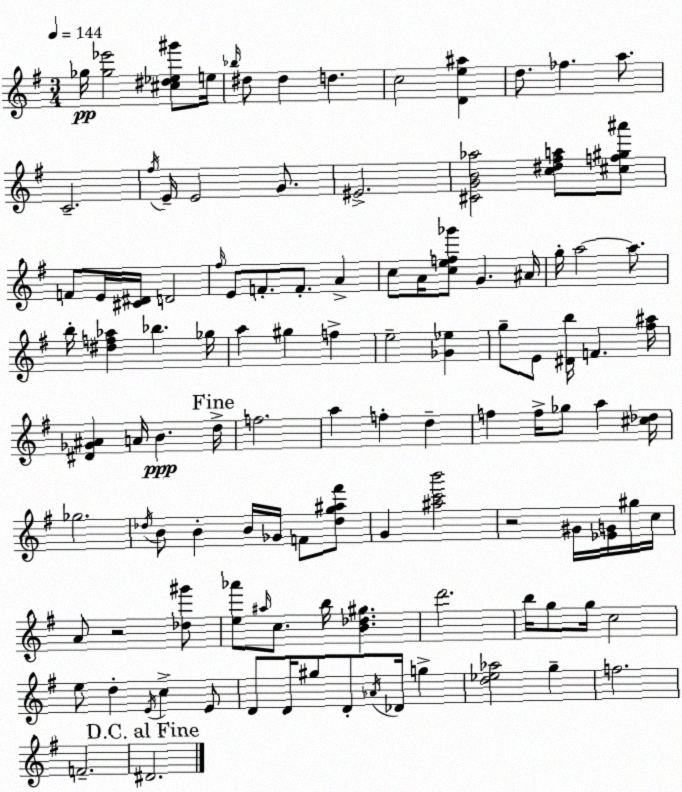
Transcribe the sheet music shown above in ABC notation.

X:1
T:
M:3/4
L:1/8
Q:1/4=144
K:G
!pp!_g/2 [_g_e']4 [^c^d_e^g'] =e/2 | {_b/2} ^d ^d2 =d3 | c4 [De^a]2 | d3/2 _f3 a3/2 |
!tenuto!C6 | {/f/2} !tenuto!E/2 E4 G3/2 | !accent!^E6 | [^CGB_a]4 [=c^df=a] [^c=f^g^a'] |
=F E/2 [^C^D]/2 =D4 | {f/2} E .=F3/2 .=F3/2 !accent!A2 | c A/2 [ce=f_g'] =G3 ^A/2 | .g/2 a4- a3/2 |
.b/2 [^d=f_a]2 _b3 _g/2 | a2 ^g2 !accent!=f2 | !tenuto!e4 [_G_e]2 | !tenuto!g E [^Db]/2 =F3 [^f^a]/2 |
[^D_G^A]2 =A/2 !ppp!B3 !accent!=d/2 "^Fine"| =f6 | a2 .=f2 !tenuto!d2 | =f2 !accent!=f/2 _g a2 [^c_d]/2 |
_g6 | {/_d/2} B .B2 B/2 _G/2 =F [_d=g^a^f'] | G2 [^ac'b']4 | z4 ^G/2 [_E=G]/2 ^g/2 c/2 |
A z4 [_d^g'] | [e_a'] {^a/2} c3/2 b/2 [B_d^g]3 | d'6 | b/2 g g/2 c4 |
e .d2 {/E/2} !accent!c2 E | D D/2 ^g .D {/_A/2} _D/2 !accent!=g2 | [d_e_a]4 !tenuto!g2 | =f6 |
!tenuto!=F6 | ^D6 "^D.C. al Fine"|]